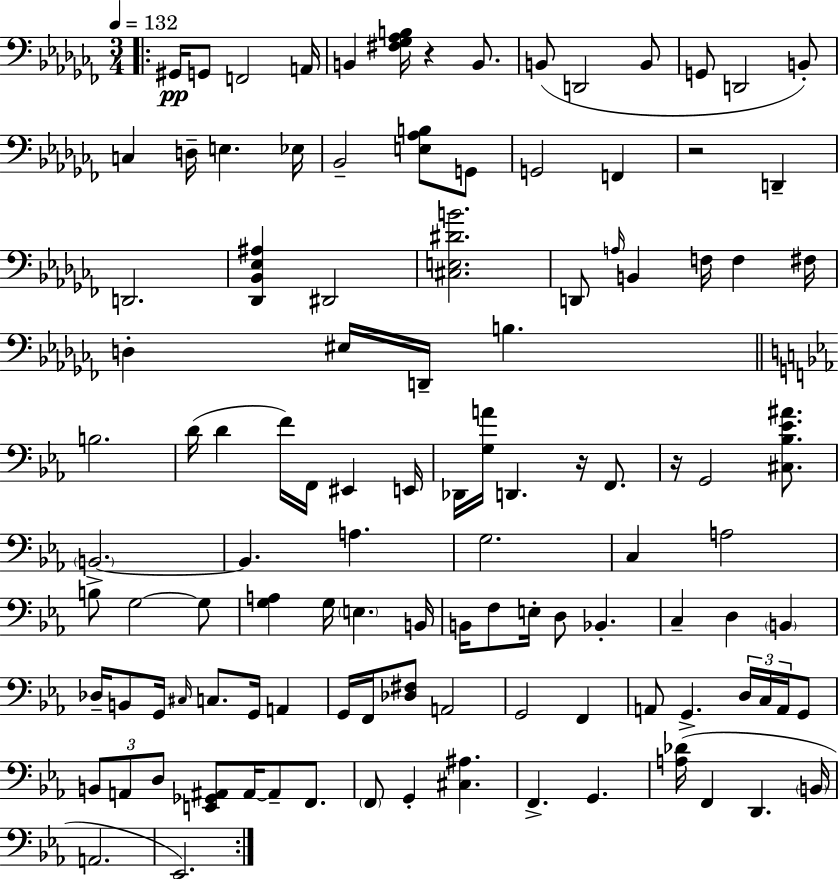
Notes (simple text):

G#2/s G2/e F2/h A2/s B2/q [F#3,Gb3,Ab3,B3]/s R/q B2/e. B2/e D2/h B2/e G2/e D2/h B2/e C3/q D3/s E3/q. Eb3/s Bb2/h [E3,Ab3,B3]/e G2/e G2/h F2/q R/h D2/q D2/h. [Db2,Bb2,Eb3,A#3]/q D#2/h [C#3,E3,D#4,B4]/h. D2/e {A3/s} B2/q F3/s F3/q F#3/s D3/q E#3/s D2/s B3/q. B3/h. D4/s D4/q F4/s F2/s E#2/q E2/s Db2/s [G3,A4]/s D2/q. R/s F2/e. R/s G2/h [C#3,Bb3,Eb4,A#4]/e. B2/h. B2/q. A3/q. G3/h. C3/q A3/h B3/e G3/h G3/e [G3,A3]/q G3/s E3/q. B2/s B2/s F3/e E3/s D3/e Bb2/q. C3/q D3/q B2/q Db3/s B2/e G2/s {C#3/s} C3/e. G2/s A2/q G2/s F2/s [Db3,F#3]/e A2/h G2/h F2/q A2/e G2/q. 3(D3/s C3/s A2/s) G2/e 3(B2/e A2/e D3/e) [E2,Gb2,A#2]/e A#2/s A#2/e F2/e. F2/e G2/q [C#3,A#3]/q. F2/q. G2/q. [A3,Db4]/s F2/q D2/q. B2/s A2/h. Eb2/h.